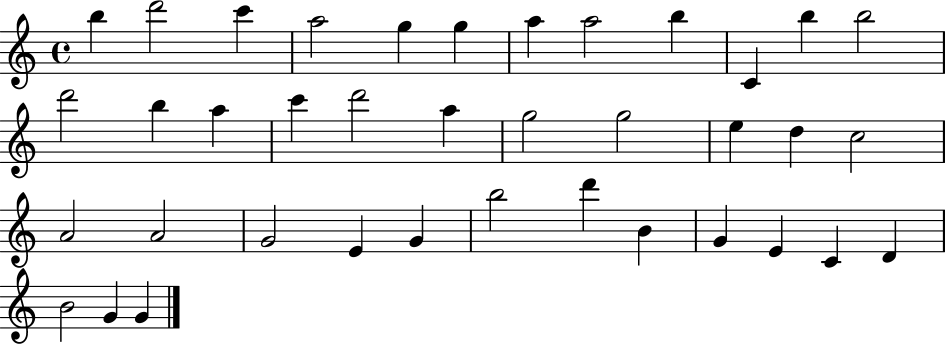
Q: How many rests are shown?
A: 0